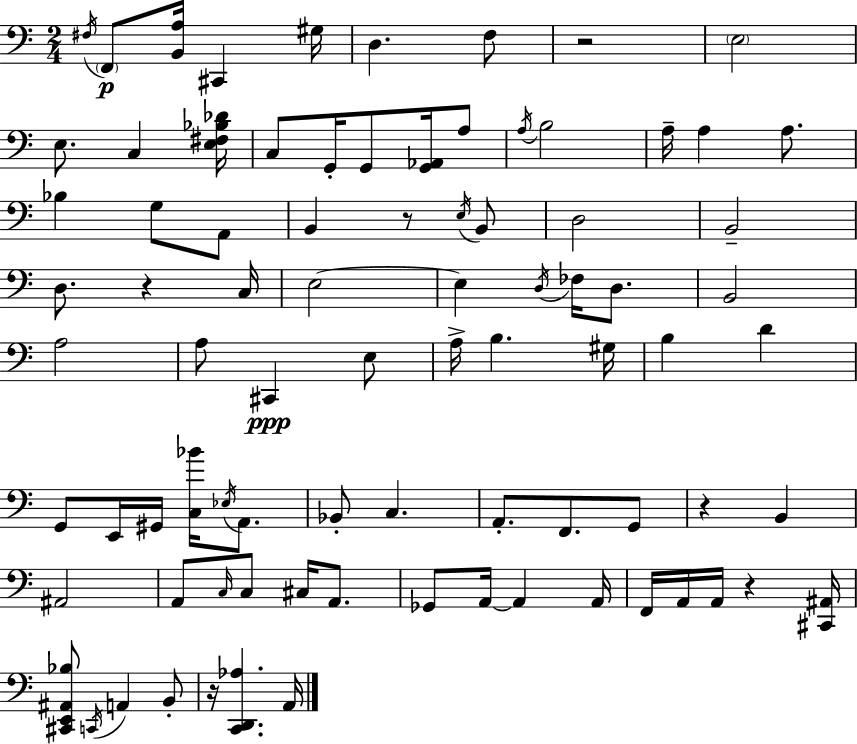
{
  \clef bass
  \numericTimeSignature
  \time 2/4
  \key a \minor
  \acciaccatura { fis16 }\p \parenthesize f,8 <b, a>16 cis,4 gis16 | d4. f8 | r2 | \parenthesize e2 | \break e8. c4 <e fis bes des'>16 | c8 g,16-. g,8 <g, aes,>16 a8 | \acciaccatura { a16 } b2 | a16-- a4 a8. | \break bes4 g8 a,8 | b,4 r8 \acciaccatura { e16 } b,8 | d2 | b,2-- | \break d8. r4 c16 | e2~ | e4 \acciaccatura { d16 } fes16 d8. | b,2 | \break a2 | a8 cis,4\ppp e8 | a16-> b4. gis16 | b4 d'4 | \break g,8 e,16 gis,16 <c bes'>16 \acciaccatura { ees16 } a,8. | bes,8-. c4. | a,8.-. f,8. g,8 | r4 b,4 | \break ais,2 | a,8 \grace { c16 } c8 cis16 a,8. | ges,8 a,16~ a,4 a,16 | f,16 a,16 a,16 r4 <cis, ais,>16 | \break <cis, e, ais, bes>8 \acciaccatura { c,16 } a,4 b,8-. | r16 <c, d, aes>4. a,16 | \bar "|."
}